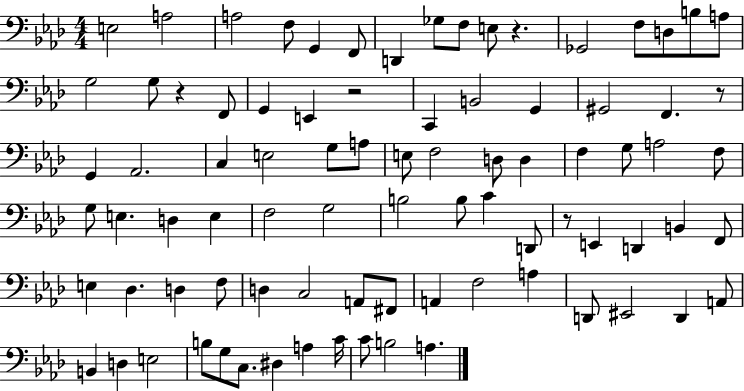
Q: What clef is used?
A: bass